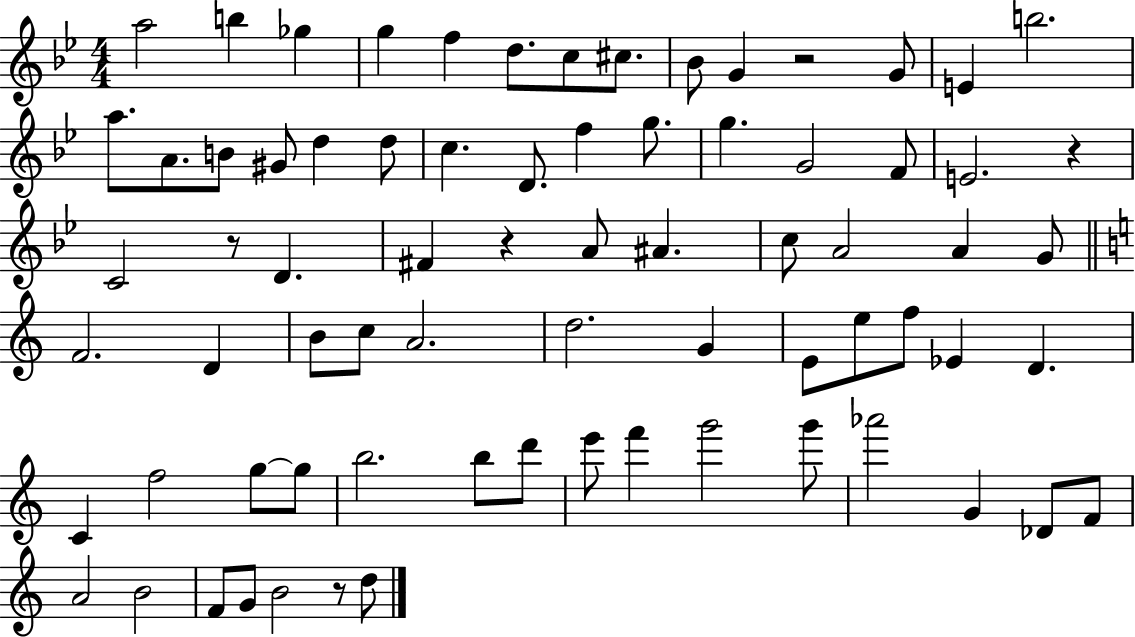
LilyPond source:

{
  \clef treble
  \numericTimeSignature
  \time 4/4
  \key bes \major
  a''2 b''4 ges''4 | g''4 f''4 d''8. c''8 cis''8. | bes'8 g'4 r2 g'8 | e'4 b''2. | \break a''8. a'8. b'8 gis'8 d''4 d''8 | c''4. d'8. f''4 g''8. | g''4. g'2 f'8 | e'2. r4 | \break c'2 r8 d'4. | fis'4 r4 a'8 ais'4. | c''8 a'2 a'4 g'8 | \bar "||" \break \key a \minor f'2. d'4 | b'8 c''8 a'2. | d''2. g'4 | e'8 e''8 f''8 ees'4 d'4. | \break c'4 f''2 g''8~ g''8 | b''2. b''8 d'''8 | e'''8 f'''4 g'''2 g'''8 | aes'''2 g'4 des'8 f'8 | \break a'2 b'2 | f'8 g'8 b'2 r8 d''8 | \bar "|."
}